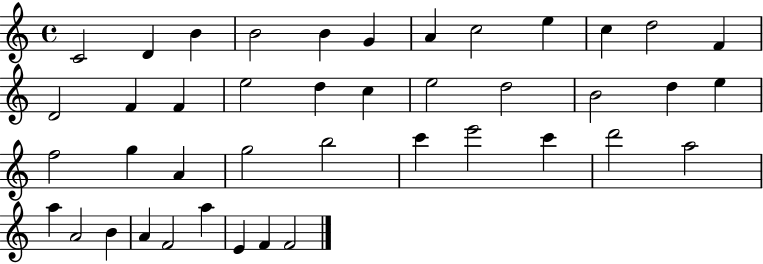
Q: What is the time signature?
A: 4/4